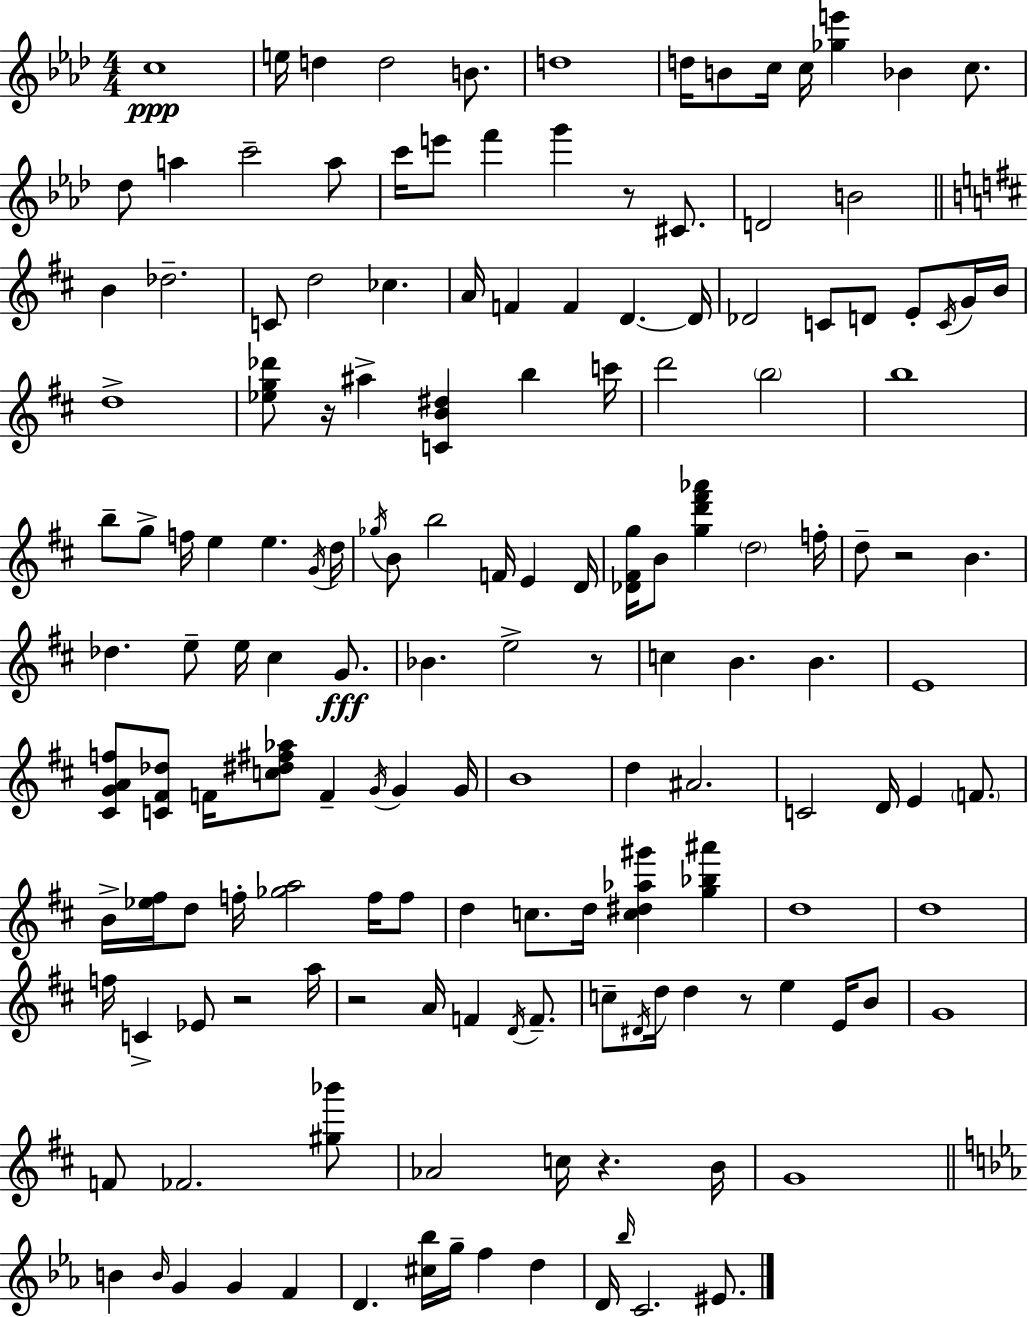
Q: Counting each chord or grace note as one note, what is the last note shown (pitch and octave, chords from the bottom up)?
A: E#4